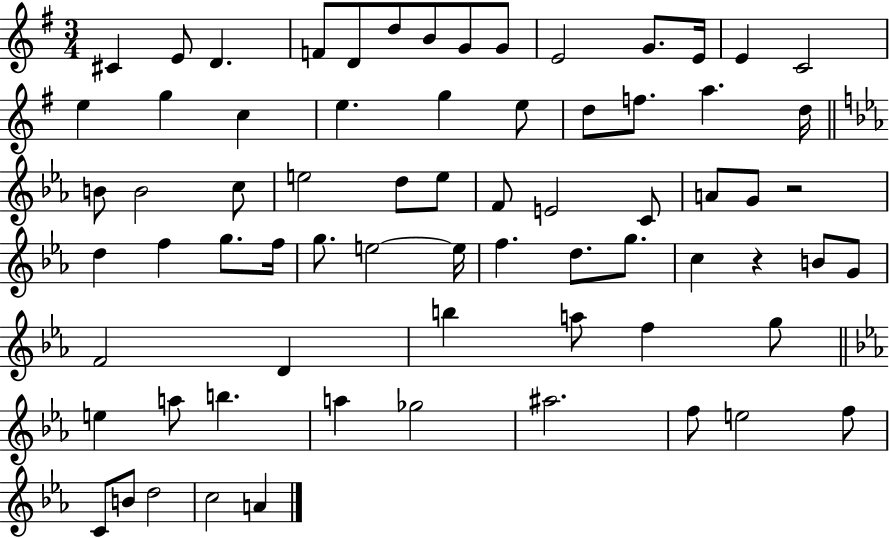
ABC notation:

X:1
T:
M:3/4
L:1/8
K:G
^C2 E D3 | =F D d B G G | E4 G3/2 E/2 | E2 C4 |
e2 g2 c2 | e3 g2 e | d =f3/2 a3 d/2 ||
K:Cm
=B =B4 c | =e4 d =e | F =E4 C | =A G z4 |
d2 f2 g3/2 f/2 | g3/2 =e4- =e/2 | f3 d3/2 g3/2 | c2 z2 =B G |
F4 D2 | =b2 =a f2 g ||
K:Eb
=e2 =a =b3 | =a2 _g4 | ^a6 | f =e4 f |
C =B d4 | c4 =A2 |]